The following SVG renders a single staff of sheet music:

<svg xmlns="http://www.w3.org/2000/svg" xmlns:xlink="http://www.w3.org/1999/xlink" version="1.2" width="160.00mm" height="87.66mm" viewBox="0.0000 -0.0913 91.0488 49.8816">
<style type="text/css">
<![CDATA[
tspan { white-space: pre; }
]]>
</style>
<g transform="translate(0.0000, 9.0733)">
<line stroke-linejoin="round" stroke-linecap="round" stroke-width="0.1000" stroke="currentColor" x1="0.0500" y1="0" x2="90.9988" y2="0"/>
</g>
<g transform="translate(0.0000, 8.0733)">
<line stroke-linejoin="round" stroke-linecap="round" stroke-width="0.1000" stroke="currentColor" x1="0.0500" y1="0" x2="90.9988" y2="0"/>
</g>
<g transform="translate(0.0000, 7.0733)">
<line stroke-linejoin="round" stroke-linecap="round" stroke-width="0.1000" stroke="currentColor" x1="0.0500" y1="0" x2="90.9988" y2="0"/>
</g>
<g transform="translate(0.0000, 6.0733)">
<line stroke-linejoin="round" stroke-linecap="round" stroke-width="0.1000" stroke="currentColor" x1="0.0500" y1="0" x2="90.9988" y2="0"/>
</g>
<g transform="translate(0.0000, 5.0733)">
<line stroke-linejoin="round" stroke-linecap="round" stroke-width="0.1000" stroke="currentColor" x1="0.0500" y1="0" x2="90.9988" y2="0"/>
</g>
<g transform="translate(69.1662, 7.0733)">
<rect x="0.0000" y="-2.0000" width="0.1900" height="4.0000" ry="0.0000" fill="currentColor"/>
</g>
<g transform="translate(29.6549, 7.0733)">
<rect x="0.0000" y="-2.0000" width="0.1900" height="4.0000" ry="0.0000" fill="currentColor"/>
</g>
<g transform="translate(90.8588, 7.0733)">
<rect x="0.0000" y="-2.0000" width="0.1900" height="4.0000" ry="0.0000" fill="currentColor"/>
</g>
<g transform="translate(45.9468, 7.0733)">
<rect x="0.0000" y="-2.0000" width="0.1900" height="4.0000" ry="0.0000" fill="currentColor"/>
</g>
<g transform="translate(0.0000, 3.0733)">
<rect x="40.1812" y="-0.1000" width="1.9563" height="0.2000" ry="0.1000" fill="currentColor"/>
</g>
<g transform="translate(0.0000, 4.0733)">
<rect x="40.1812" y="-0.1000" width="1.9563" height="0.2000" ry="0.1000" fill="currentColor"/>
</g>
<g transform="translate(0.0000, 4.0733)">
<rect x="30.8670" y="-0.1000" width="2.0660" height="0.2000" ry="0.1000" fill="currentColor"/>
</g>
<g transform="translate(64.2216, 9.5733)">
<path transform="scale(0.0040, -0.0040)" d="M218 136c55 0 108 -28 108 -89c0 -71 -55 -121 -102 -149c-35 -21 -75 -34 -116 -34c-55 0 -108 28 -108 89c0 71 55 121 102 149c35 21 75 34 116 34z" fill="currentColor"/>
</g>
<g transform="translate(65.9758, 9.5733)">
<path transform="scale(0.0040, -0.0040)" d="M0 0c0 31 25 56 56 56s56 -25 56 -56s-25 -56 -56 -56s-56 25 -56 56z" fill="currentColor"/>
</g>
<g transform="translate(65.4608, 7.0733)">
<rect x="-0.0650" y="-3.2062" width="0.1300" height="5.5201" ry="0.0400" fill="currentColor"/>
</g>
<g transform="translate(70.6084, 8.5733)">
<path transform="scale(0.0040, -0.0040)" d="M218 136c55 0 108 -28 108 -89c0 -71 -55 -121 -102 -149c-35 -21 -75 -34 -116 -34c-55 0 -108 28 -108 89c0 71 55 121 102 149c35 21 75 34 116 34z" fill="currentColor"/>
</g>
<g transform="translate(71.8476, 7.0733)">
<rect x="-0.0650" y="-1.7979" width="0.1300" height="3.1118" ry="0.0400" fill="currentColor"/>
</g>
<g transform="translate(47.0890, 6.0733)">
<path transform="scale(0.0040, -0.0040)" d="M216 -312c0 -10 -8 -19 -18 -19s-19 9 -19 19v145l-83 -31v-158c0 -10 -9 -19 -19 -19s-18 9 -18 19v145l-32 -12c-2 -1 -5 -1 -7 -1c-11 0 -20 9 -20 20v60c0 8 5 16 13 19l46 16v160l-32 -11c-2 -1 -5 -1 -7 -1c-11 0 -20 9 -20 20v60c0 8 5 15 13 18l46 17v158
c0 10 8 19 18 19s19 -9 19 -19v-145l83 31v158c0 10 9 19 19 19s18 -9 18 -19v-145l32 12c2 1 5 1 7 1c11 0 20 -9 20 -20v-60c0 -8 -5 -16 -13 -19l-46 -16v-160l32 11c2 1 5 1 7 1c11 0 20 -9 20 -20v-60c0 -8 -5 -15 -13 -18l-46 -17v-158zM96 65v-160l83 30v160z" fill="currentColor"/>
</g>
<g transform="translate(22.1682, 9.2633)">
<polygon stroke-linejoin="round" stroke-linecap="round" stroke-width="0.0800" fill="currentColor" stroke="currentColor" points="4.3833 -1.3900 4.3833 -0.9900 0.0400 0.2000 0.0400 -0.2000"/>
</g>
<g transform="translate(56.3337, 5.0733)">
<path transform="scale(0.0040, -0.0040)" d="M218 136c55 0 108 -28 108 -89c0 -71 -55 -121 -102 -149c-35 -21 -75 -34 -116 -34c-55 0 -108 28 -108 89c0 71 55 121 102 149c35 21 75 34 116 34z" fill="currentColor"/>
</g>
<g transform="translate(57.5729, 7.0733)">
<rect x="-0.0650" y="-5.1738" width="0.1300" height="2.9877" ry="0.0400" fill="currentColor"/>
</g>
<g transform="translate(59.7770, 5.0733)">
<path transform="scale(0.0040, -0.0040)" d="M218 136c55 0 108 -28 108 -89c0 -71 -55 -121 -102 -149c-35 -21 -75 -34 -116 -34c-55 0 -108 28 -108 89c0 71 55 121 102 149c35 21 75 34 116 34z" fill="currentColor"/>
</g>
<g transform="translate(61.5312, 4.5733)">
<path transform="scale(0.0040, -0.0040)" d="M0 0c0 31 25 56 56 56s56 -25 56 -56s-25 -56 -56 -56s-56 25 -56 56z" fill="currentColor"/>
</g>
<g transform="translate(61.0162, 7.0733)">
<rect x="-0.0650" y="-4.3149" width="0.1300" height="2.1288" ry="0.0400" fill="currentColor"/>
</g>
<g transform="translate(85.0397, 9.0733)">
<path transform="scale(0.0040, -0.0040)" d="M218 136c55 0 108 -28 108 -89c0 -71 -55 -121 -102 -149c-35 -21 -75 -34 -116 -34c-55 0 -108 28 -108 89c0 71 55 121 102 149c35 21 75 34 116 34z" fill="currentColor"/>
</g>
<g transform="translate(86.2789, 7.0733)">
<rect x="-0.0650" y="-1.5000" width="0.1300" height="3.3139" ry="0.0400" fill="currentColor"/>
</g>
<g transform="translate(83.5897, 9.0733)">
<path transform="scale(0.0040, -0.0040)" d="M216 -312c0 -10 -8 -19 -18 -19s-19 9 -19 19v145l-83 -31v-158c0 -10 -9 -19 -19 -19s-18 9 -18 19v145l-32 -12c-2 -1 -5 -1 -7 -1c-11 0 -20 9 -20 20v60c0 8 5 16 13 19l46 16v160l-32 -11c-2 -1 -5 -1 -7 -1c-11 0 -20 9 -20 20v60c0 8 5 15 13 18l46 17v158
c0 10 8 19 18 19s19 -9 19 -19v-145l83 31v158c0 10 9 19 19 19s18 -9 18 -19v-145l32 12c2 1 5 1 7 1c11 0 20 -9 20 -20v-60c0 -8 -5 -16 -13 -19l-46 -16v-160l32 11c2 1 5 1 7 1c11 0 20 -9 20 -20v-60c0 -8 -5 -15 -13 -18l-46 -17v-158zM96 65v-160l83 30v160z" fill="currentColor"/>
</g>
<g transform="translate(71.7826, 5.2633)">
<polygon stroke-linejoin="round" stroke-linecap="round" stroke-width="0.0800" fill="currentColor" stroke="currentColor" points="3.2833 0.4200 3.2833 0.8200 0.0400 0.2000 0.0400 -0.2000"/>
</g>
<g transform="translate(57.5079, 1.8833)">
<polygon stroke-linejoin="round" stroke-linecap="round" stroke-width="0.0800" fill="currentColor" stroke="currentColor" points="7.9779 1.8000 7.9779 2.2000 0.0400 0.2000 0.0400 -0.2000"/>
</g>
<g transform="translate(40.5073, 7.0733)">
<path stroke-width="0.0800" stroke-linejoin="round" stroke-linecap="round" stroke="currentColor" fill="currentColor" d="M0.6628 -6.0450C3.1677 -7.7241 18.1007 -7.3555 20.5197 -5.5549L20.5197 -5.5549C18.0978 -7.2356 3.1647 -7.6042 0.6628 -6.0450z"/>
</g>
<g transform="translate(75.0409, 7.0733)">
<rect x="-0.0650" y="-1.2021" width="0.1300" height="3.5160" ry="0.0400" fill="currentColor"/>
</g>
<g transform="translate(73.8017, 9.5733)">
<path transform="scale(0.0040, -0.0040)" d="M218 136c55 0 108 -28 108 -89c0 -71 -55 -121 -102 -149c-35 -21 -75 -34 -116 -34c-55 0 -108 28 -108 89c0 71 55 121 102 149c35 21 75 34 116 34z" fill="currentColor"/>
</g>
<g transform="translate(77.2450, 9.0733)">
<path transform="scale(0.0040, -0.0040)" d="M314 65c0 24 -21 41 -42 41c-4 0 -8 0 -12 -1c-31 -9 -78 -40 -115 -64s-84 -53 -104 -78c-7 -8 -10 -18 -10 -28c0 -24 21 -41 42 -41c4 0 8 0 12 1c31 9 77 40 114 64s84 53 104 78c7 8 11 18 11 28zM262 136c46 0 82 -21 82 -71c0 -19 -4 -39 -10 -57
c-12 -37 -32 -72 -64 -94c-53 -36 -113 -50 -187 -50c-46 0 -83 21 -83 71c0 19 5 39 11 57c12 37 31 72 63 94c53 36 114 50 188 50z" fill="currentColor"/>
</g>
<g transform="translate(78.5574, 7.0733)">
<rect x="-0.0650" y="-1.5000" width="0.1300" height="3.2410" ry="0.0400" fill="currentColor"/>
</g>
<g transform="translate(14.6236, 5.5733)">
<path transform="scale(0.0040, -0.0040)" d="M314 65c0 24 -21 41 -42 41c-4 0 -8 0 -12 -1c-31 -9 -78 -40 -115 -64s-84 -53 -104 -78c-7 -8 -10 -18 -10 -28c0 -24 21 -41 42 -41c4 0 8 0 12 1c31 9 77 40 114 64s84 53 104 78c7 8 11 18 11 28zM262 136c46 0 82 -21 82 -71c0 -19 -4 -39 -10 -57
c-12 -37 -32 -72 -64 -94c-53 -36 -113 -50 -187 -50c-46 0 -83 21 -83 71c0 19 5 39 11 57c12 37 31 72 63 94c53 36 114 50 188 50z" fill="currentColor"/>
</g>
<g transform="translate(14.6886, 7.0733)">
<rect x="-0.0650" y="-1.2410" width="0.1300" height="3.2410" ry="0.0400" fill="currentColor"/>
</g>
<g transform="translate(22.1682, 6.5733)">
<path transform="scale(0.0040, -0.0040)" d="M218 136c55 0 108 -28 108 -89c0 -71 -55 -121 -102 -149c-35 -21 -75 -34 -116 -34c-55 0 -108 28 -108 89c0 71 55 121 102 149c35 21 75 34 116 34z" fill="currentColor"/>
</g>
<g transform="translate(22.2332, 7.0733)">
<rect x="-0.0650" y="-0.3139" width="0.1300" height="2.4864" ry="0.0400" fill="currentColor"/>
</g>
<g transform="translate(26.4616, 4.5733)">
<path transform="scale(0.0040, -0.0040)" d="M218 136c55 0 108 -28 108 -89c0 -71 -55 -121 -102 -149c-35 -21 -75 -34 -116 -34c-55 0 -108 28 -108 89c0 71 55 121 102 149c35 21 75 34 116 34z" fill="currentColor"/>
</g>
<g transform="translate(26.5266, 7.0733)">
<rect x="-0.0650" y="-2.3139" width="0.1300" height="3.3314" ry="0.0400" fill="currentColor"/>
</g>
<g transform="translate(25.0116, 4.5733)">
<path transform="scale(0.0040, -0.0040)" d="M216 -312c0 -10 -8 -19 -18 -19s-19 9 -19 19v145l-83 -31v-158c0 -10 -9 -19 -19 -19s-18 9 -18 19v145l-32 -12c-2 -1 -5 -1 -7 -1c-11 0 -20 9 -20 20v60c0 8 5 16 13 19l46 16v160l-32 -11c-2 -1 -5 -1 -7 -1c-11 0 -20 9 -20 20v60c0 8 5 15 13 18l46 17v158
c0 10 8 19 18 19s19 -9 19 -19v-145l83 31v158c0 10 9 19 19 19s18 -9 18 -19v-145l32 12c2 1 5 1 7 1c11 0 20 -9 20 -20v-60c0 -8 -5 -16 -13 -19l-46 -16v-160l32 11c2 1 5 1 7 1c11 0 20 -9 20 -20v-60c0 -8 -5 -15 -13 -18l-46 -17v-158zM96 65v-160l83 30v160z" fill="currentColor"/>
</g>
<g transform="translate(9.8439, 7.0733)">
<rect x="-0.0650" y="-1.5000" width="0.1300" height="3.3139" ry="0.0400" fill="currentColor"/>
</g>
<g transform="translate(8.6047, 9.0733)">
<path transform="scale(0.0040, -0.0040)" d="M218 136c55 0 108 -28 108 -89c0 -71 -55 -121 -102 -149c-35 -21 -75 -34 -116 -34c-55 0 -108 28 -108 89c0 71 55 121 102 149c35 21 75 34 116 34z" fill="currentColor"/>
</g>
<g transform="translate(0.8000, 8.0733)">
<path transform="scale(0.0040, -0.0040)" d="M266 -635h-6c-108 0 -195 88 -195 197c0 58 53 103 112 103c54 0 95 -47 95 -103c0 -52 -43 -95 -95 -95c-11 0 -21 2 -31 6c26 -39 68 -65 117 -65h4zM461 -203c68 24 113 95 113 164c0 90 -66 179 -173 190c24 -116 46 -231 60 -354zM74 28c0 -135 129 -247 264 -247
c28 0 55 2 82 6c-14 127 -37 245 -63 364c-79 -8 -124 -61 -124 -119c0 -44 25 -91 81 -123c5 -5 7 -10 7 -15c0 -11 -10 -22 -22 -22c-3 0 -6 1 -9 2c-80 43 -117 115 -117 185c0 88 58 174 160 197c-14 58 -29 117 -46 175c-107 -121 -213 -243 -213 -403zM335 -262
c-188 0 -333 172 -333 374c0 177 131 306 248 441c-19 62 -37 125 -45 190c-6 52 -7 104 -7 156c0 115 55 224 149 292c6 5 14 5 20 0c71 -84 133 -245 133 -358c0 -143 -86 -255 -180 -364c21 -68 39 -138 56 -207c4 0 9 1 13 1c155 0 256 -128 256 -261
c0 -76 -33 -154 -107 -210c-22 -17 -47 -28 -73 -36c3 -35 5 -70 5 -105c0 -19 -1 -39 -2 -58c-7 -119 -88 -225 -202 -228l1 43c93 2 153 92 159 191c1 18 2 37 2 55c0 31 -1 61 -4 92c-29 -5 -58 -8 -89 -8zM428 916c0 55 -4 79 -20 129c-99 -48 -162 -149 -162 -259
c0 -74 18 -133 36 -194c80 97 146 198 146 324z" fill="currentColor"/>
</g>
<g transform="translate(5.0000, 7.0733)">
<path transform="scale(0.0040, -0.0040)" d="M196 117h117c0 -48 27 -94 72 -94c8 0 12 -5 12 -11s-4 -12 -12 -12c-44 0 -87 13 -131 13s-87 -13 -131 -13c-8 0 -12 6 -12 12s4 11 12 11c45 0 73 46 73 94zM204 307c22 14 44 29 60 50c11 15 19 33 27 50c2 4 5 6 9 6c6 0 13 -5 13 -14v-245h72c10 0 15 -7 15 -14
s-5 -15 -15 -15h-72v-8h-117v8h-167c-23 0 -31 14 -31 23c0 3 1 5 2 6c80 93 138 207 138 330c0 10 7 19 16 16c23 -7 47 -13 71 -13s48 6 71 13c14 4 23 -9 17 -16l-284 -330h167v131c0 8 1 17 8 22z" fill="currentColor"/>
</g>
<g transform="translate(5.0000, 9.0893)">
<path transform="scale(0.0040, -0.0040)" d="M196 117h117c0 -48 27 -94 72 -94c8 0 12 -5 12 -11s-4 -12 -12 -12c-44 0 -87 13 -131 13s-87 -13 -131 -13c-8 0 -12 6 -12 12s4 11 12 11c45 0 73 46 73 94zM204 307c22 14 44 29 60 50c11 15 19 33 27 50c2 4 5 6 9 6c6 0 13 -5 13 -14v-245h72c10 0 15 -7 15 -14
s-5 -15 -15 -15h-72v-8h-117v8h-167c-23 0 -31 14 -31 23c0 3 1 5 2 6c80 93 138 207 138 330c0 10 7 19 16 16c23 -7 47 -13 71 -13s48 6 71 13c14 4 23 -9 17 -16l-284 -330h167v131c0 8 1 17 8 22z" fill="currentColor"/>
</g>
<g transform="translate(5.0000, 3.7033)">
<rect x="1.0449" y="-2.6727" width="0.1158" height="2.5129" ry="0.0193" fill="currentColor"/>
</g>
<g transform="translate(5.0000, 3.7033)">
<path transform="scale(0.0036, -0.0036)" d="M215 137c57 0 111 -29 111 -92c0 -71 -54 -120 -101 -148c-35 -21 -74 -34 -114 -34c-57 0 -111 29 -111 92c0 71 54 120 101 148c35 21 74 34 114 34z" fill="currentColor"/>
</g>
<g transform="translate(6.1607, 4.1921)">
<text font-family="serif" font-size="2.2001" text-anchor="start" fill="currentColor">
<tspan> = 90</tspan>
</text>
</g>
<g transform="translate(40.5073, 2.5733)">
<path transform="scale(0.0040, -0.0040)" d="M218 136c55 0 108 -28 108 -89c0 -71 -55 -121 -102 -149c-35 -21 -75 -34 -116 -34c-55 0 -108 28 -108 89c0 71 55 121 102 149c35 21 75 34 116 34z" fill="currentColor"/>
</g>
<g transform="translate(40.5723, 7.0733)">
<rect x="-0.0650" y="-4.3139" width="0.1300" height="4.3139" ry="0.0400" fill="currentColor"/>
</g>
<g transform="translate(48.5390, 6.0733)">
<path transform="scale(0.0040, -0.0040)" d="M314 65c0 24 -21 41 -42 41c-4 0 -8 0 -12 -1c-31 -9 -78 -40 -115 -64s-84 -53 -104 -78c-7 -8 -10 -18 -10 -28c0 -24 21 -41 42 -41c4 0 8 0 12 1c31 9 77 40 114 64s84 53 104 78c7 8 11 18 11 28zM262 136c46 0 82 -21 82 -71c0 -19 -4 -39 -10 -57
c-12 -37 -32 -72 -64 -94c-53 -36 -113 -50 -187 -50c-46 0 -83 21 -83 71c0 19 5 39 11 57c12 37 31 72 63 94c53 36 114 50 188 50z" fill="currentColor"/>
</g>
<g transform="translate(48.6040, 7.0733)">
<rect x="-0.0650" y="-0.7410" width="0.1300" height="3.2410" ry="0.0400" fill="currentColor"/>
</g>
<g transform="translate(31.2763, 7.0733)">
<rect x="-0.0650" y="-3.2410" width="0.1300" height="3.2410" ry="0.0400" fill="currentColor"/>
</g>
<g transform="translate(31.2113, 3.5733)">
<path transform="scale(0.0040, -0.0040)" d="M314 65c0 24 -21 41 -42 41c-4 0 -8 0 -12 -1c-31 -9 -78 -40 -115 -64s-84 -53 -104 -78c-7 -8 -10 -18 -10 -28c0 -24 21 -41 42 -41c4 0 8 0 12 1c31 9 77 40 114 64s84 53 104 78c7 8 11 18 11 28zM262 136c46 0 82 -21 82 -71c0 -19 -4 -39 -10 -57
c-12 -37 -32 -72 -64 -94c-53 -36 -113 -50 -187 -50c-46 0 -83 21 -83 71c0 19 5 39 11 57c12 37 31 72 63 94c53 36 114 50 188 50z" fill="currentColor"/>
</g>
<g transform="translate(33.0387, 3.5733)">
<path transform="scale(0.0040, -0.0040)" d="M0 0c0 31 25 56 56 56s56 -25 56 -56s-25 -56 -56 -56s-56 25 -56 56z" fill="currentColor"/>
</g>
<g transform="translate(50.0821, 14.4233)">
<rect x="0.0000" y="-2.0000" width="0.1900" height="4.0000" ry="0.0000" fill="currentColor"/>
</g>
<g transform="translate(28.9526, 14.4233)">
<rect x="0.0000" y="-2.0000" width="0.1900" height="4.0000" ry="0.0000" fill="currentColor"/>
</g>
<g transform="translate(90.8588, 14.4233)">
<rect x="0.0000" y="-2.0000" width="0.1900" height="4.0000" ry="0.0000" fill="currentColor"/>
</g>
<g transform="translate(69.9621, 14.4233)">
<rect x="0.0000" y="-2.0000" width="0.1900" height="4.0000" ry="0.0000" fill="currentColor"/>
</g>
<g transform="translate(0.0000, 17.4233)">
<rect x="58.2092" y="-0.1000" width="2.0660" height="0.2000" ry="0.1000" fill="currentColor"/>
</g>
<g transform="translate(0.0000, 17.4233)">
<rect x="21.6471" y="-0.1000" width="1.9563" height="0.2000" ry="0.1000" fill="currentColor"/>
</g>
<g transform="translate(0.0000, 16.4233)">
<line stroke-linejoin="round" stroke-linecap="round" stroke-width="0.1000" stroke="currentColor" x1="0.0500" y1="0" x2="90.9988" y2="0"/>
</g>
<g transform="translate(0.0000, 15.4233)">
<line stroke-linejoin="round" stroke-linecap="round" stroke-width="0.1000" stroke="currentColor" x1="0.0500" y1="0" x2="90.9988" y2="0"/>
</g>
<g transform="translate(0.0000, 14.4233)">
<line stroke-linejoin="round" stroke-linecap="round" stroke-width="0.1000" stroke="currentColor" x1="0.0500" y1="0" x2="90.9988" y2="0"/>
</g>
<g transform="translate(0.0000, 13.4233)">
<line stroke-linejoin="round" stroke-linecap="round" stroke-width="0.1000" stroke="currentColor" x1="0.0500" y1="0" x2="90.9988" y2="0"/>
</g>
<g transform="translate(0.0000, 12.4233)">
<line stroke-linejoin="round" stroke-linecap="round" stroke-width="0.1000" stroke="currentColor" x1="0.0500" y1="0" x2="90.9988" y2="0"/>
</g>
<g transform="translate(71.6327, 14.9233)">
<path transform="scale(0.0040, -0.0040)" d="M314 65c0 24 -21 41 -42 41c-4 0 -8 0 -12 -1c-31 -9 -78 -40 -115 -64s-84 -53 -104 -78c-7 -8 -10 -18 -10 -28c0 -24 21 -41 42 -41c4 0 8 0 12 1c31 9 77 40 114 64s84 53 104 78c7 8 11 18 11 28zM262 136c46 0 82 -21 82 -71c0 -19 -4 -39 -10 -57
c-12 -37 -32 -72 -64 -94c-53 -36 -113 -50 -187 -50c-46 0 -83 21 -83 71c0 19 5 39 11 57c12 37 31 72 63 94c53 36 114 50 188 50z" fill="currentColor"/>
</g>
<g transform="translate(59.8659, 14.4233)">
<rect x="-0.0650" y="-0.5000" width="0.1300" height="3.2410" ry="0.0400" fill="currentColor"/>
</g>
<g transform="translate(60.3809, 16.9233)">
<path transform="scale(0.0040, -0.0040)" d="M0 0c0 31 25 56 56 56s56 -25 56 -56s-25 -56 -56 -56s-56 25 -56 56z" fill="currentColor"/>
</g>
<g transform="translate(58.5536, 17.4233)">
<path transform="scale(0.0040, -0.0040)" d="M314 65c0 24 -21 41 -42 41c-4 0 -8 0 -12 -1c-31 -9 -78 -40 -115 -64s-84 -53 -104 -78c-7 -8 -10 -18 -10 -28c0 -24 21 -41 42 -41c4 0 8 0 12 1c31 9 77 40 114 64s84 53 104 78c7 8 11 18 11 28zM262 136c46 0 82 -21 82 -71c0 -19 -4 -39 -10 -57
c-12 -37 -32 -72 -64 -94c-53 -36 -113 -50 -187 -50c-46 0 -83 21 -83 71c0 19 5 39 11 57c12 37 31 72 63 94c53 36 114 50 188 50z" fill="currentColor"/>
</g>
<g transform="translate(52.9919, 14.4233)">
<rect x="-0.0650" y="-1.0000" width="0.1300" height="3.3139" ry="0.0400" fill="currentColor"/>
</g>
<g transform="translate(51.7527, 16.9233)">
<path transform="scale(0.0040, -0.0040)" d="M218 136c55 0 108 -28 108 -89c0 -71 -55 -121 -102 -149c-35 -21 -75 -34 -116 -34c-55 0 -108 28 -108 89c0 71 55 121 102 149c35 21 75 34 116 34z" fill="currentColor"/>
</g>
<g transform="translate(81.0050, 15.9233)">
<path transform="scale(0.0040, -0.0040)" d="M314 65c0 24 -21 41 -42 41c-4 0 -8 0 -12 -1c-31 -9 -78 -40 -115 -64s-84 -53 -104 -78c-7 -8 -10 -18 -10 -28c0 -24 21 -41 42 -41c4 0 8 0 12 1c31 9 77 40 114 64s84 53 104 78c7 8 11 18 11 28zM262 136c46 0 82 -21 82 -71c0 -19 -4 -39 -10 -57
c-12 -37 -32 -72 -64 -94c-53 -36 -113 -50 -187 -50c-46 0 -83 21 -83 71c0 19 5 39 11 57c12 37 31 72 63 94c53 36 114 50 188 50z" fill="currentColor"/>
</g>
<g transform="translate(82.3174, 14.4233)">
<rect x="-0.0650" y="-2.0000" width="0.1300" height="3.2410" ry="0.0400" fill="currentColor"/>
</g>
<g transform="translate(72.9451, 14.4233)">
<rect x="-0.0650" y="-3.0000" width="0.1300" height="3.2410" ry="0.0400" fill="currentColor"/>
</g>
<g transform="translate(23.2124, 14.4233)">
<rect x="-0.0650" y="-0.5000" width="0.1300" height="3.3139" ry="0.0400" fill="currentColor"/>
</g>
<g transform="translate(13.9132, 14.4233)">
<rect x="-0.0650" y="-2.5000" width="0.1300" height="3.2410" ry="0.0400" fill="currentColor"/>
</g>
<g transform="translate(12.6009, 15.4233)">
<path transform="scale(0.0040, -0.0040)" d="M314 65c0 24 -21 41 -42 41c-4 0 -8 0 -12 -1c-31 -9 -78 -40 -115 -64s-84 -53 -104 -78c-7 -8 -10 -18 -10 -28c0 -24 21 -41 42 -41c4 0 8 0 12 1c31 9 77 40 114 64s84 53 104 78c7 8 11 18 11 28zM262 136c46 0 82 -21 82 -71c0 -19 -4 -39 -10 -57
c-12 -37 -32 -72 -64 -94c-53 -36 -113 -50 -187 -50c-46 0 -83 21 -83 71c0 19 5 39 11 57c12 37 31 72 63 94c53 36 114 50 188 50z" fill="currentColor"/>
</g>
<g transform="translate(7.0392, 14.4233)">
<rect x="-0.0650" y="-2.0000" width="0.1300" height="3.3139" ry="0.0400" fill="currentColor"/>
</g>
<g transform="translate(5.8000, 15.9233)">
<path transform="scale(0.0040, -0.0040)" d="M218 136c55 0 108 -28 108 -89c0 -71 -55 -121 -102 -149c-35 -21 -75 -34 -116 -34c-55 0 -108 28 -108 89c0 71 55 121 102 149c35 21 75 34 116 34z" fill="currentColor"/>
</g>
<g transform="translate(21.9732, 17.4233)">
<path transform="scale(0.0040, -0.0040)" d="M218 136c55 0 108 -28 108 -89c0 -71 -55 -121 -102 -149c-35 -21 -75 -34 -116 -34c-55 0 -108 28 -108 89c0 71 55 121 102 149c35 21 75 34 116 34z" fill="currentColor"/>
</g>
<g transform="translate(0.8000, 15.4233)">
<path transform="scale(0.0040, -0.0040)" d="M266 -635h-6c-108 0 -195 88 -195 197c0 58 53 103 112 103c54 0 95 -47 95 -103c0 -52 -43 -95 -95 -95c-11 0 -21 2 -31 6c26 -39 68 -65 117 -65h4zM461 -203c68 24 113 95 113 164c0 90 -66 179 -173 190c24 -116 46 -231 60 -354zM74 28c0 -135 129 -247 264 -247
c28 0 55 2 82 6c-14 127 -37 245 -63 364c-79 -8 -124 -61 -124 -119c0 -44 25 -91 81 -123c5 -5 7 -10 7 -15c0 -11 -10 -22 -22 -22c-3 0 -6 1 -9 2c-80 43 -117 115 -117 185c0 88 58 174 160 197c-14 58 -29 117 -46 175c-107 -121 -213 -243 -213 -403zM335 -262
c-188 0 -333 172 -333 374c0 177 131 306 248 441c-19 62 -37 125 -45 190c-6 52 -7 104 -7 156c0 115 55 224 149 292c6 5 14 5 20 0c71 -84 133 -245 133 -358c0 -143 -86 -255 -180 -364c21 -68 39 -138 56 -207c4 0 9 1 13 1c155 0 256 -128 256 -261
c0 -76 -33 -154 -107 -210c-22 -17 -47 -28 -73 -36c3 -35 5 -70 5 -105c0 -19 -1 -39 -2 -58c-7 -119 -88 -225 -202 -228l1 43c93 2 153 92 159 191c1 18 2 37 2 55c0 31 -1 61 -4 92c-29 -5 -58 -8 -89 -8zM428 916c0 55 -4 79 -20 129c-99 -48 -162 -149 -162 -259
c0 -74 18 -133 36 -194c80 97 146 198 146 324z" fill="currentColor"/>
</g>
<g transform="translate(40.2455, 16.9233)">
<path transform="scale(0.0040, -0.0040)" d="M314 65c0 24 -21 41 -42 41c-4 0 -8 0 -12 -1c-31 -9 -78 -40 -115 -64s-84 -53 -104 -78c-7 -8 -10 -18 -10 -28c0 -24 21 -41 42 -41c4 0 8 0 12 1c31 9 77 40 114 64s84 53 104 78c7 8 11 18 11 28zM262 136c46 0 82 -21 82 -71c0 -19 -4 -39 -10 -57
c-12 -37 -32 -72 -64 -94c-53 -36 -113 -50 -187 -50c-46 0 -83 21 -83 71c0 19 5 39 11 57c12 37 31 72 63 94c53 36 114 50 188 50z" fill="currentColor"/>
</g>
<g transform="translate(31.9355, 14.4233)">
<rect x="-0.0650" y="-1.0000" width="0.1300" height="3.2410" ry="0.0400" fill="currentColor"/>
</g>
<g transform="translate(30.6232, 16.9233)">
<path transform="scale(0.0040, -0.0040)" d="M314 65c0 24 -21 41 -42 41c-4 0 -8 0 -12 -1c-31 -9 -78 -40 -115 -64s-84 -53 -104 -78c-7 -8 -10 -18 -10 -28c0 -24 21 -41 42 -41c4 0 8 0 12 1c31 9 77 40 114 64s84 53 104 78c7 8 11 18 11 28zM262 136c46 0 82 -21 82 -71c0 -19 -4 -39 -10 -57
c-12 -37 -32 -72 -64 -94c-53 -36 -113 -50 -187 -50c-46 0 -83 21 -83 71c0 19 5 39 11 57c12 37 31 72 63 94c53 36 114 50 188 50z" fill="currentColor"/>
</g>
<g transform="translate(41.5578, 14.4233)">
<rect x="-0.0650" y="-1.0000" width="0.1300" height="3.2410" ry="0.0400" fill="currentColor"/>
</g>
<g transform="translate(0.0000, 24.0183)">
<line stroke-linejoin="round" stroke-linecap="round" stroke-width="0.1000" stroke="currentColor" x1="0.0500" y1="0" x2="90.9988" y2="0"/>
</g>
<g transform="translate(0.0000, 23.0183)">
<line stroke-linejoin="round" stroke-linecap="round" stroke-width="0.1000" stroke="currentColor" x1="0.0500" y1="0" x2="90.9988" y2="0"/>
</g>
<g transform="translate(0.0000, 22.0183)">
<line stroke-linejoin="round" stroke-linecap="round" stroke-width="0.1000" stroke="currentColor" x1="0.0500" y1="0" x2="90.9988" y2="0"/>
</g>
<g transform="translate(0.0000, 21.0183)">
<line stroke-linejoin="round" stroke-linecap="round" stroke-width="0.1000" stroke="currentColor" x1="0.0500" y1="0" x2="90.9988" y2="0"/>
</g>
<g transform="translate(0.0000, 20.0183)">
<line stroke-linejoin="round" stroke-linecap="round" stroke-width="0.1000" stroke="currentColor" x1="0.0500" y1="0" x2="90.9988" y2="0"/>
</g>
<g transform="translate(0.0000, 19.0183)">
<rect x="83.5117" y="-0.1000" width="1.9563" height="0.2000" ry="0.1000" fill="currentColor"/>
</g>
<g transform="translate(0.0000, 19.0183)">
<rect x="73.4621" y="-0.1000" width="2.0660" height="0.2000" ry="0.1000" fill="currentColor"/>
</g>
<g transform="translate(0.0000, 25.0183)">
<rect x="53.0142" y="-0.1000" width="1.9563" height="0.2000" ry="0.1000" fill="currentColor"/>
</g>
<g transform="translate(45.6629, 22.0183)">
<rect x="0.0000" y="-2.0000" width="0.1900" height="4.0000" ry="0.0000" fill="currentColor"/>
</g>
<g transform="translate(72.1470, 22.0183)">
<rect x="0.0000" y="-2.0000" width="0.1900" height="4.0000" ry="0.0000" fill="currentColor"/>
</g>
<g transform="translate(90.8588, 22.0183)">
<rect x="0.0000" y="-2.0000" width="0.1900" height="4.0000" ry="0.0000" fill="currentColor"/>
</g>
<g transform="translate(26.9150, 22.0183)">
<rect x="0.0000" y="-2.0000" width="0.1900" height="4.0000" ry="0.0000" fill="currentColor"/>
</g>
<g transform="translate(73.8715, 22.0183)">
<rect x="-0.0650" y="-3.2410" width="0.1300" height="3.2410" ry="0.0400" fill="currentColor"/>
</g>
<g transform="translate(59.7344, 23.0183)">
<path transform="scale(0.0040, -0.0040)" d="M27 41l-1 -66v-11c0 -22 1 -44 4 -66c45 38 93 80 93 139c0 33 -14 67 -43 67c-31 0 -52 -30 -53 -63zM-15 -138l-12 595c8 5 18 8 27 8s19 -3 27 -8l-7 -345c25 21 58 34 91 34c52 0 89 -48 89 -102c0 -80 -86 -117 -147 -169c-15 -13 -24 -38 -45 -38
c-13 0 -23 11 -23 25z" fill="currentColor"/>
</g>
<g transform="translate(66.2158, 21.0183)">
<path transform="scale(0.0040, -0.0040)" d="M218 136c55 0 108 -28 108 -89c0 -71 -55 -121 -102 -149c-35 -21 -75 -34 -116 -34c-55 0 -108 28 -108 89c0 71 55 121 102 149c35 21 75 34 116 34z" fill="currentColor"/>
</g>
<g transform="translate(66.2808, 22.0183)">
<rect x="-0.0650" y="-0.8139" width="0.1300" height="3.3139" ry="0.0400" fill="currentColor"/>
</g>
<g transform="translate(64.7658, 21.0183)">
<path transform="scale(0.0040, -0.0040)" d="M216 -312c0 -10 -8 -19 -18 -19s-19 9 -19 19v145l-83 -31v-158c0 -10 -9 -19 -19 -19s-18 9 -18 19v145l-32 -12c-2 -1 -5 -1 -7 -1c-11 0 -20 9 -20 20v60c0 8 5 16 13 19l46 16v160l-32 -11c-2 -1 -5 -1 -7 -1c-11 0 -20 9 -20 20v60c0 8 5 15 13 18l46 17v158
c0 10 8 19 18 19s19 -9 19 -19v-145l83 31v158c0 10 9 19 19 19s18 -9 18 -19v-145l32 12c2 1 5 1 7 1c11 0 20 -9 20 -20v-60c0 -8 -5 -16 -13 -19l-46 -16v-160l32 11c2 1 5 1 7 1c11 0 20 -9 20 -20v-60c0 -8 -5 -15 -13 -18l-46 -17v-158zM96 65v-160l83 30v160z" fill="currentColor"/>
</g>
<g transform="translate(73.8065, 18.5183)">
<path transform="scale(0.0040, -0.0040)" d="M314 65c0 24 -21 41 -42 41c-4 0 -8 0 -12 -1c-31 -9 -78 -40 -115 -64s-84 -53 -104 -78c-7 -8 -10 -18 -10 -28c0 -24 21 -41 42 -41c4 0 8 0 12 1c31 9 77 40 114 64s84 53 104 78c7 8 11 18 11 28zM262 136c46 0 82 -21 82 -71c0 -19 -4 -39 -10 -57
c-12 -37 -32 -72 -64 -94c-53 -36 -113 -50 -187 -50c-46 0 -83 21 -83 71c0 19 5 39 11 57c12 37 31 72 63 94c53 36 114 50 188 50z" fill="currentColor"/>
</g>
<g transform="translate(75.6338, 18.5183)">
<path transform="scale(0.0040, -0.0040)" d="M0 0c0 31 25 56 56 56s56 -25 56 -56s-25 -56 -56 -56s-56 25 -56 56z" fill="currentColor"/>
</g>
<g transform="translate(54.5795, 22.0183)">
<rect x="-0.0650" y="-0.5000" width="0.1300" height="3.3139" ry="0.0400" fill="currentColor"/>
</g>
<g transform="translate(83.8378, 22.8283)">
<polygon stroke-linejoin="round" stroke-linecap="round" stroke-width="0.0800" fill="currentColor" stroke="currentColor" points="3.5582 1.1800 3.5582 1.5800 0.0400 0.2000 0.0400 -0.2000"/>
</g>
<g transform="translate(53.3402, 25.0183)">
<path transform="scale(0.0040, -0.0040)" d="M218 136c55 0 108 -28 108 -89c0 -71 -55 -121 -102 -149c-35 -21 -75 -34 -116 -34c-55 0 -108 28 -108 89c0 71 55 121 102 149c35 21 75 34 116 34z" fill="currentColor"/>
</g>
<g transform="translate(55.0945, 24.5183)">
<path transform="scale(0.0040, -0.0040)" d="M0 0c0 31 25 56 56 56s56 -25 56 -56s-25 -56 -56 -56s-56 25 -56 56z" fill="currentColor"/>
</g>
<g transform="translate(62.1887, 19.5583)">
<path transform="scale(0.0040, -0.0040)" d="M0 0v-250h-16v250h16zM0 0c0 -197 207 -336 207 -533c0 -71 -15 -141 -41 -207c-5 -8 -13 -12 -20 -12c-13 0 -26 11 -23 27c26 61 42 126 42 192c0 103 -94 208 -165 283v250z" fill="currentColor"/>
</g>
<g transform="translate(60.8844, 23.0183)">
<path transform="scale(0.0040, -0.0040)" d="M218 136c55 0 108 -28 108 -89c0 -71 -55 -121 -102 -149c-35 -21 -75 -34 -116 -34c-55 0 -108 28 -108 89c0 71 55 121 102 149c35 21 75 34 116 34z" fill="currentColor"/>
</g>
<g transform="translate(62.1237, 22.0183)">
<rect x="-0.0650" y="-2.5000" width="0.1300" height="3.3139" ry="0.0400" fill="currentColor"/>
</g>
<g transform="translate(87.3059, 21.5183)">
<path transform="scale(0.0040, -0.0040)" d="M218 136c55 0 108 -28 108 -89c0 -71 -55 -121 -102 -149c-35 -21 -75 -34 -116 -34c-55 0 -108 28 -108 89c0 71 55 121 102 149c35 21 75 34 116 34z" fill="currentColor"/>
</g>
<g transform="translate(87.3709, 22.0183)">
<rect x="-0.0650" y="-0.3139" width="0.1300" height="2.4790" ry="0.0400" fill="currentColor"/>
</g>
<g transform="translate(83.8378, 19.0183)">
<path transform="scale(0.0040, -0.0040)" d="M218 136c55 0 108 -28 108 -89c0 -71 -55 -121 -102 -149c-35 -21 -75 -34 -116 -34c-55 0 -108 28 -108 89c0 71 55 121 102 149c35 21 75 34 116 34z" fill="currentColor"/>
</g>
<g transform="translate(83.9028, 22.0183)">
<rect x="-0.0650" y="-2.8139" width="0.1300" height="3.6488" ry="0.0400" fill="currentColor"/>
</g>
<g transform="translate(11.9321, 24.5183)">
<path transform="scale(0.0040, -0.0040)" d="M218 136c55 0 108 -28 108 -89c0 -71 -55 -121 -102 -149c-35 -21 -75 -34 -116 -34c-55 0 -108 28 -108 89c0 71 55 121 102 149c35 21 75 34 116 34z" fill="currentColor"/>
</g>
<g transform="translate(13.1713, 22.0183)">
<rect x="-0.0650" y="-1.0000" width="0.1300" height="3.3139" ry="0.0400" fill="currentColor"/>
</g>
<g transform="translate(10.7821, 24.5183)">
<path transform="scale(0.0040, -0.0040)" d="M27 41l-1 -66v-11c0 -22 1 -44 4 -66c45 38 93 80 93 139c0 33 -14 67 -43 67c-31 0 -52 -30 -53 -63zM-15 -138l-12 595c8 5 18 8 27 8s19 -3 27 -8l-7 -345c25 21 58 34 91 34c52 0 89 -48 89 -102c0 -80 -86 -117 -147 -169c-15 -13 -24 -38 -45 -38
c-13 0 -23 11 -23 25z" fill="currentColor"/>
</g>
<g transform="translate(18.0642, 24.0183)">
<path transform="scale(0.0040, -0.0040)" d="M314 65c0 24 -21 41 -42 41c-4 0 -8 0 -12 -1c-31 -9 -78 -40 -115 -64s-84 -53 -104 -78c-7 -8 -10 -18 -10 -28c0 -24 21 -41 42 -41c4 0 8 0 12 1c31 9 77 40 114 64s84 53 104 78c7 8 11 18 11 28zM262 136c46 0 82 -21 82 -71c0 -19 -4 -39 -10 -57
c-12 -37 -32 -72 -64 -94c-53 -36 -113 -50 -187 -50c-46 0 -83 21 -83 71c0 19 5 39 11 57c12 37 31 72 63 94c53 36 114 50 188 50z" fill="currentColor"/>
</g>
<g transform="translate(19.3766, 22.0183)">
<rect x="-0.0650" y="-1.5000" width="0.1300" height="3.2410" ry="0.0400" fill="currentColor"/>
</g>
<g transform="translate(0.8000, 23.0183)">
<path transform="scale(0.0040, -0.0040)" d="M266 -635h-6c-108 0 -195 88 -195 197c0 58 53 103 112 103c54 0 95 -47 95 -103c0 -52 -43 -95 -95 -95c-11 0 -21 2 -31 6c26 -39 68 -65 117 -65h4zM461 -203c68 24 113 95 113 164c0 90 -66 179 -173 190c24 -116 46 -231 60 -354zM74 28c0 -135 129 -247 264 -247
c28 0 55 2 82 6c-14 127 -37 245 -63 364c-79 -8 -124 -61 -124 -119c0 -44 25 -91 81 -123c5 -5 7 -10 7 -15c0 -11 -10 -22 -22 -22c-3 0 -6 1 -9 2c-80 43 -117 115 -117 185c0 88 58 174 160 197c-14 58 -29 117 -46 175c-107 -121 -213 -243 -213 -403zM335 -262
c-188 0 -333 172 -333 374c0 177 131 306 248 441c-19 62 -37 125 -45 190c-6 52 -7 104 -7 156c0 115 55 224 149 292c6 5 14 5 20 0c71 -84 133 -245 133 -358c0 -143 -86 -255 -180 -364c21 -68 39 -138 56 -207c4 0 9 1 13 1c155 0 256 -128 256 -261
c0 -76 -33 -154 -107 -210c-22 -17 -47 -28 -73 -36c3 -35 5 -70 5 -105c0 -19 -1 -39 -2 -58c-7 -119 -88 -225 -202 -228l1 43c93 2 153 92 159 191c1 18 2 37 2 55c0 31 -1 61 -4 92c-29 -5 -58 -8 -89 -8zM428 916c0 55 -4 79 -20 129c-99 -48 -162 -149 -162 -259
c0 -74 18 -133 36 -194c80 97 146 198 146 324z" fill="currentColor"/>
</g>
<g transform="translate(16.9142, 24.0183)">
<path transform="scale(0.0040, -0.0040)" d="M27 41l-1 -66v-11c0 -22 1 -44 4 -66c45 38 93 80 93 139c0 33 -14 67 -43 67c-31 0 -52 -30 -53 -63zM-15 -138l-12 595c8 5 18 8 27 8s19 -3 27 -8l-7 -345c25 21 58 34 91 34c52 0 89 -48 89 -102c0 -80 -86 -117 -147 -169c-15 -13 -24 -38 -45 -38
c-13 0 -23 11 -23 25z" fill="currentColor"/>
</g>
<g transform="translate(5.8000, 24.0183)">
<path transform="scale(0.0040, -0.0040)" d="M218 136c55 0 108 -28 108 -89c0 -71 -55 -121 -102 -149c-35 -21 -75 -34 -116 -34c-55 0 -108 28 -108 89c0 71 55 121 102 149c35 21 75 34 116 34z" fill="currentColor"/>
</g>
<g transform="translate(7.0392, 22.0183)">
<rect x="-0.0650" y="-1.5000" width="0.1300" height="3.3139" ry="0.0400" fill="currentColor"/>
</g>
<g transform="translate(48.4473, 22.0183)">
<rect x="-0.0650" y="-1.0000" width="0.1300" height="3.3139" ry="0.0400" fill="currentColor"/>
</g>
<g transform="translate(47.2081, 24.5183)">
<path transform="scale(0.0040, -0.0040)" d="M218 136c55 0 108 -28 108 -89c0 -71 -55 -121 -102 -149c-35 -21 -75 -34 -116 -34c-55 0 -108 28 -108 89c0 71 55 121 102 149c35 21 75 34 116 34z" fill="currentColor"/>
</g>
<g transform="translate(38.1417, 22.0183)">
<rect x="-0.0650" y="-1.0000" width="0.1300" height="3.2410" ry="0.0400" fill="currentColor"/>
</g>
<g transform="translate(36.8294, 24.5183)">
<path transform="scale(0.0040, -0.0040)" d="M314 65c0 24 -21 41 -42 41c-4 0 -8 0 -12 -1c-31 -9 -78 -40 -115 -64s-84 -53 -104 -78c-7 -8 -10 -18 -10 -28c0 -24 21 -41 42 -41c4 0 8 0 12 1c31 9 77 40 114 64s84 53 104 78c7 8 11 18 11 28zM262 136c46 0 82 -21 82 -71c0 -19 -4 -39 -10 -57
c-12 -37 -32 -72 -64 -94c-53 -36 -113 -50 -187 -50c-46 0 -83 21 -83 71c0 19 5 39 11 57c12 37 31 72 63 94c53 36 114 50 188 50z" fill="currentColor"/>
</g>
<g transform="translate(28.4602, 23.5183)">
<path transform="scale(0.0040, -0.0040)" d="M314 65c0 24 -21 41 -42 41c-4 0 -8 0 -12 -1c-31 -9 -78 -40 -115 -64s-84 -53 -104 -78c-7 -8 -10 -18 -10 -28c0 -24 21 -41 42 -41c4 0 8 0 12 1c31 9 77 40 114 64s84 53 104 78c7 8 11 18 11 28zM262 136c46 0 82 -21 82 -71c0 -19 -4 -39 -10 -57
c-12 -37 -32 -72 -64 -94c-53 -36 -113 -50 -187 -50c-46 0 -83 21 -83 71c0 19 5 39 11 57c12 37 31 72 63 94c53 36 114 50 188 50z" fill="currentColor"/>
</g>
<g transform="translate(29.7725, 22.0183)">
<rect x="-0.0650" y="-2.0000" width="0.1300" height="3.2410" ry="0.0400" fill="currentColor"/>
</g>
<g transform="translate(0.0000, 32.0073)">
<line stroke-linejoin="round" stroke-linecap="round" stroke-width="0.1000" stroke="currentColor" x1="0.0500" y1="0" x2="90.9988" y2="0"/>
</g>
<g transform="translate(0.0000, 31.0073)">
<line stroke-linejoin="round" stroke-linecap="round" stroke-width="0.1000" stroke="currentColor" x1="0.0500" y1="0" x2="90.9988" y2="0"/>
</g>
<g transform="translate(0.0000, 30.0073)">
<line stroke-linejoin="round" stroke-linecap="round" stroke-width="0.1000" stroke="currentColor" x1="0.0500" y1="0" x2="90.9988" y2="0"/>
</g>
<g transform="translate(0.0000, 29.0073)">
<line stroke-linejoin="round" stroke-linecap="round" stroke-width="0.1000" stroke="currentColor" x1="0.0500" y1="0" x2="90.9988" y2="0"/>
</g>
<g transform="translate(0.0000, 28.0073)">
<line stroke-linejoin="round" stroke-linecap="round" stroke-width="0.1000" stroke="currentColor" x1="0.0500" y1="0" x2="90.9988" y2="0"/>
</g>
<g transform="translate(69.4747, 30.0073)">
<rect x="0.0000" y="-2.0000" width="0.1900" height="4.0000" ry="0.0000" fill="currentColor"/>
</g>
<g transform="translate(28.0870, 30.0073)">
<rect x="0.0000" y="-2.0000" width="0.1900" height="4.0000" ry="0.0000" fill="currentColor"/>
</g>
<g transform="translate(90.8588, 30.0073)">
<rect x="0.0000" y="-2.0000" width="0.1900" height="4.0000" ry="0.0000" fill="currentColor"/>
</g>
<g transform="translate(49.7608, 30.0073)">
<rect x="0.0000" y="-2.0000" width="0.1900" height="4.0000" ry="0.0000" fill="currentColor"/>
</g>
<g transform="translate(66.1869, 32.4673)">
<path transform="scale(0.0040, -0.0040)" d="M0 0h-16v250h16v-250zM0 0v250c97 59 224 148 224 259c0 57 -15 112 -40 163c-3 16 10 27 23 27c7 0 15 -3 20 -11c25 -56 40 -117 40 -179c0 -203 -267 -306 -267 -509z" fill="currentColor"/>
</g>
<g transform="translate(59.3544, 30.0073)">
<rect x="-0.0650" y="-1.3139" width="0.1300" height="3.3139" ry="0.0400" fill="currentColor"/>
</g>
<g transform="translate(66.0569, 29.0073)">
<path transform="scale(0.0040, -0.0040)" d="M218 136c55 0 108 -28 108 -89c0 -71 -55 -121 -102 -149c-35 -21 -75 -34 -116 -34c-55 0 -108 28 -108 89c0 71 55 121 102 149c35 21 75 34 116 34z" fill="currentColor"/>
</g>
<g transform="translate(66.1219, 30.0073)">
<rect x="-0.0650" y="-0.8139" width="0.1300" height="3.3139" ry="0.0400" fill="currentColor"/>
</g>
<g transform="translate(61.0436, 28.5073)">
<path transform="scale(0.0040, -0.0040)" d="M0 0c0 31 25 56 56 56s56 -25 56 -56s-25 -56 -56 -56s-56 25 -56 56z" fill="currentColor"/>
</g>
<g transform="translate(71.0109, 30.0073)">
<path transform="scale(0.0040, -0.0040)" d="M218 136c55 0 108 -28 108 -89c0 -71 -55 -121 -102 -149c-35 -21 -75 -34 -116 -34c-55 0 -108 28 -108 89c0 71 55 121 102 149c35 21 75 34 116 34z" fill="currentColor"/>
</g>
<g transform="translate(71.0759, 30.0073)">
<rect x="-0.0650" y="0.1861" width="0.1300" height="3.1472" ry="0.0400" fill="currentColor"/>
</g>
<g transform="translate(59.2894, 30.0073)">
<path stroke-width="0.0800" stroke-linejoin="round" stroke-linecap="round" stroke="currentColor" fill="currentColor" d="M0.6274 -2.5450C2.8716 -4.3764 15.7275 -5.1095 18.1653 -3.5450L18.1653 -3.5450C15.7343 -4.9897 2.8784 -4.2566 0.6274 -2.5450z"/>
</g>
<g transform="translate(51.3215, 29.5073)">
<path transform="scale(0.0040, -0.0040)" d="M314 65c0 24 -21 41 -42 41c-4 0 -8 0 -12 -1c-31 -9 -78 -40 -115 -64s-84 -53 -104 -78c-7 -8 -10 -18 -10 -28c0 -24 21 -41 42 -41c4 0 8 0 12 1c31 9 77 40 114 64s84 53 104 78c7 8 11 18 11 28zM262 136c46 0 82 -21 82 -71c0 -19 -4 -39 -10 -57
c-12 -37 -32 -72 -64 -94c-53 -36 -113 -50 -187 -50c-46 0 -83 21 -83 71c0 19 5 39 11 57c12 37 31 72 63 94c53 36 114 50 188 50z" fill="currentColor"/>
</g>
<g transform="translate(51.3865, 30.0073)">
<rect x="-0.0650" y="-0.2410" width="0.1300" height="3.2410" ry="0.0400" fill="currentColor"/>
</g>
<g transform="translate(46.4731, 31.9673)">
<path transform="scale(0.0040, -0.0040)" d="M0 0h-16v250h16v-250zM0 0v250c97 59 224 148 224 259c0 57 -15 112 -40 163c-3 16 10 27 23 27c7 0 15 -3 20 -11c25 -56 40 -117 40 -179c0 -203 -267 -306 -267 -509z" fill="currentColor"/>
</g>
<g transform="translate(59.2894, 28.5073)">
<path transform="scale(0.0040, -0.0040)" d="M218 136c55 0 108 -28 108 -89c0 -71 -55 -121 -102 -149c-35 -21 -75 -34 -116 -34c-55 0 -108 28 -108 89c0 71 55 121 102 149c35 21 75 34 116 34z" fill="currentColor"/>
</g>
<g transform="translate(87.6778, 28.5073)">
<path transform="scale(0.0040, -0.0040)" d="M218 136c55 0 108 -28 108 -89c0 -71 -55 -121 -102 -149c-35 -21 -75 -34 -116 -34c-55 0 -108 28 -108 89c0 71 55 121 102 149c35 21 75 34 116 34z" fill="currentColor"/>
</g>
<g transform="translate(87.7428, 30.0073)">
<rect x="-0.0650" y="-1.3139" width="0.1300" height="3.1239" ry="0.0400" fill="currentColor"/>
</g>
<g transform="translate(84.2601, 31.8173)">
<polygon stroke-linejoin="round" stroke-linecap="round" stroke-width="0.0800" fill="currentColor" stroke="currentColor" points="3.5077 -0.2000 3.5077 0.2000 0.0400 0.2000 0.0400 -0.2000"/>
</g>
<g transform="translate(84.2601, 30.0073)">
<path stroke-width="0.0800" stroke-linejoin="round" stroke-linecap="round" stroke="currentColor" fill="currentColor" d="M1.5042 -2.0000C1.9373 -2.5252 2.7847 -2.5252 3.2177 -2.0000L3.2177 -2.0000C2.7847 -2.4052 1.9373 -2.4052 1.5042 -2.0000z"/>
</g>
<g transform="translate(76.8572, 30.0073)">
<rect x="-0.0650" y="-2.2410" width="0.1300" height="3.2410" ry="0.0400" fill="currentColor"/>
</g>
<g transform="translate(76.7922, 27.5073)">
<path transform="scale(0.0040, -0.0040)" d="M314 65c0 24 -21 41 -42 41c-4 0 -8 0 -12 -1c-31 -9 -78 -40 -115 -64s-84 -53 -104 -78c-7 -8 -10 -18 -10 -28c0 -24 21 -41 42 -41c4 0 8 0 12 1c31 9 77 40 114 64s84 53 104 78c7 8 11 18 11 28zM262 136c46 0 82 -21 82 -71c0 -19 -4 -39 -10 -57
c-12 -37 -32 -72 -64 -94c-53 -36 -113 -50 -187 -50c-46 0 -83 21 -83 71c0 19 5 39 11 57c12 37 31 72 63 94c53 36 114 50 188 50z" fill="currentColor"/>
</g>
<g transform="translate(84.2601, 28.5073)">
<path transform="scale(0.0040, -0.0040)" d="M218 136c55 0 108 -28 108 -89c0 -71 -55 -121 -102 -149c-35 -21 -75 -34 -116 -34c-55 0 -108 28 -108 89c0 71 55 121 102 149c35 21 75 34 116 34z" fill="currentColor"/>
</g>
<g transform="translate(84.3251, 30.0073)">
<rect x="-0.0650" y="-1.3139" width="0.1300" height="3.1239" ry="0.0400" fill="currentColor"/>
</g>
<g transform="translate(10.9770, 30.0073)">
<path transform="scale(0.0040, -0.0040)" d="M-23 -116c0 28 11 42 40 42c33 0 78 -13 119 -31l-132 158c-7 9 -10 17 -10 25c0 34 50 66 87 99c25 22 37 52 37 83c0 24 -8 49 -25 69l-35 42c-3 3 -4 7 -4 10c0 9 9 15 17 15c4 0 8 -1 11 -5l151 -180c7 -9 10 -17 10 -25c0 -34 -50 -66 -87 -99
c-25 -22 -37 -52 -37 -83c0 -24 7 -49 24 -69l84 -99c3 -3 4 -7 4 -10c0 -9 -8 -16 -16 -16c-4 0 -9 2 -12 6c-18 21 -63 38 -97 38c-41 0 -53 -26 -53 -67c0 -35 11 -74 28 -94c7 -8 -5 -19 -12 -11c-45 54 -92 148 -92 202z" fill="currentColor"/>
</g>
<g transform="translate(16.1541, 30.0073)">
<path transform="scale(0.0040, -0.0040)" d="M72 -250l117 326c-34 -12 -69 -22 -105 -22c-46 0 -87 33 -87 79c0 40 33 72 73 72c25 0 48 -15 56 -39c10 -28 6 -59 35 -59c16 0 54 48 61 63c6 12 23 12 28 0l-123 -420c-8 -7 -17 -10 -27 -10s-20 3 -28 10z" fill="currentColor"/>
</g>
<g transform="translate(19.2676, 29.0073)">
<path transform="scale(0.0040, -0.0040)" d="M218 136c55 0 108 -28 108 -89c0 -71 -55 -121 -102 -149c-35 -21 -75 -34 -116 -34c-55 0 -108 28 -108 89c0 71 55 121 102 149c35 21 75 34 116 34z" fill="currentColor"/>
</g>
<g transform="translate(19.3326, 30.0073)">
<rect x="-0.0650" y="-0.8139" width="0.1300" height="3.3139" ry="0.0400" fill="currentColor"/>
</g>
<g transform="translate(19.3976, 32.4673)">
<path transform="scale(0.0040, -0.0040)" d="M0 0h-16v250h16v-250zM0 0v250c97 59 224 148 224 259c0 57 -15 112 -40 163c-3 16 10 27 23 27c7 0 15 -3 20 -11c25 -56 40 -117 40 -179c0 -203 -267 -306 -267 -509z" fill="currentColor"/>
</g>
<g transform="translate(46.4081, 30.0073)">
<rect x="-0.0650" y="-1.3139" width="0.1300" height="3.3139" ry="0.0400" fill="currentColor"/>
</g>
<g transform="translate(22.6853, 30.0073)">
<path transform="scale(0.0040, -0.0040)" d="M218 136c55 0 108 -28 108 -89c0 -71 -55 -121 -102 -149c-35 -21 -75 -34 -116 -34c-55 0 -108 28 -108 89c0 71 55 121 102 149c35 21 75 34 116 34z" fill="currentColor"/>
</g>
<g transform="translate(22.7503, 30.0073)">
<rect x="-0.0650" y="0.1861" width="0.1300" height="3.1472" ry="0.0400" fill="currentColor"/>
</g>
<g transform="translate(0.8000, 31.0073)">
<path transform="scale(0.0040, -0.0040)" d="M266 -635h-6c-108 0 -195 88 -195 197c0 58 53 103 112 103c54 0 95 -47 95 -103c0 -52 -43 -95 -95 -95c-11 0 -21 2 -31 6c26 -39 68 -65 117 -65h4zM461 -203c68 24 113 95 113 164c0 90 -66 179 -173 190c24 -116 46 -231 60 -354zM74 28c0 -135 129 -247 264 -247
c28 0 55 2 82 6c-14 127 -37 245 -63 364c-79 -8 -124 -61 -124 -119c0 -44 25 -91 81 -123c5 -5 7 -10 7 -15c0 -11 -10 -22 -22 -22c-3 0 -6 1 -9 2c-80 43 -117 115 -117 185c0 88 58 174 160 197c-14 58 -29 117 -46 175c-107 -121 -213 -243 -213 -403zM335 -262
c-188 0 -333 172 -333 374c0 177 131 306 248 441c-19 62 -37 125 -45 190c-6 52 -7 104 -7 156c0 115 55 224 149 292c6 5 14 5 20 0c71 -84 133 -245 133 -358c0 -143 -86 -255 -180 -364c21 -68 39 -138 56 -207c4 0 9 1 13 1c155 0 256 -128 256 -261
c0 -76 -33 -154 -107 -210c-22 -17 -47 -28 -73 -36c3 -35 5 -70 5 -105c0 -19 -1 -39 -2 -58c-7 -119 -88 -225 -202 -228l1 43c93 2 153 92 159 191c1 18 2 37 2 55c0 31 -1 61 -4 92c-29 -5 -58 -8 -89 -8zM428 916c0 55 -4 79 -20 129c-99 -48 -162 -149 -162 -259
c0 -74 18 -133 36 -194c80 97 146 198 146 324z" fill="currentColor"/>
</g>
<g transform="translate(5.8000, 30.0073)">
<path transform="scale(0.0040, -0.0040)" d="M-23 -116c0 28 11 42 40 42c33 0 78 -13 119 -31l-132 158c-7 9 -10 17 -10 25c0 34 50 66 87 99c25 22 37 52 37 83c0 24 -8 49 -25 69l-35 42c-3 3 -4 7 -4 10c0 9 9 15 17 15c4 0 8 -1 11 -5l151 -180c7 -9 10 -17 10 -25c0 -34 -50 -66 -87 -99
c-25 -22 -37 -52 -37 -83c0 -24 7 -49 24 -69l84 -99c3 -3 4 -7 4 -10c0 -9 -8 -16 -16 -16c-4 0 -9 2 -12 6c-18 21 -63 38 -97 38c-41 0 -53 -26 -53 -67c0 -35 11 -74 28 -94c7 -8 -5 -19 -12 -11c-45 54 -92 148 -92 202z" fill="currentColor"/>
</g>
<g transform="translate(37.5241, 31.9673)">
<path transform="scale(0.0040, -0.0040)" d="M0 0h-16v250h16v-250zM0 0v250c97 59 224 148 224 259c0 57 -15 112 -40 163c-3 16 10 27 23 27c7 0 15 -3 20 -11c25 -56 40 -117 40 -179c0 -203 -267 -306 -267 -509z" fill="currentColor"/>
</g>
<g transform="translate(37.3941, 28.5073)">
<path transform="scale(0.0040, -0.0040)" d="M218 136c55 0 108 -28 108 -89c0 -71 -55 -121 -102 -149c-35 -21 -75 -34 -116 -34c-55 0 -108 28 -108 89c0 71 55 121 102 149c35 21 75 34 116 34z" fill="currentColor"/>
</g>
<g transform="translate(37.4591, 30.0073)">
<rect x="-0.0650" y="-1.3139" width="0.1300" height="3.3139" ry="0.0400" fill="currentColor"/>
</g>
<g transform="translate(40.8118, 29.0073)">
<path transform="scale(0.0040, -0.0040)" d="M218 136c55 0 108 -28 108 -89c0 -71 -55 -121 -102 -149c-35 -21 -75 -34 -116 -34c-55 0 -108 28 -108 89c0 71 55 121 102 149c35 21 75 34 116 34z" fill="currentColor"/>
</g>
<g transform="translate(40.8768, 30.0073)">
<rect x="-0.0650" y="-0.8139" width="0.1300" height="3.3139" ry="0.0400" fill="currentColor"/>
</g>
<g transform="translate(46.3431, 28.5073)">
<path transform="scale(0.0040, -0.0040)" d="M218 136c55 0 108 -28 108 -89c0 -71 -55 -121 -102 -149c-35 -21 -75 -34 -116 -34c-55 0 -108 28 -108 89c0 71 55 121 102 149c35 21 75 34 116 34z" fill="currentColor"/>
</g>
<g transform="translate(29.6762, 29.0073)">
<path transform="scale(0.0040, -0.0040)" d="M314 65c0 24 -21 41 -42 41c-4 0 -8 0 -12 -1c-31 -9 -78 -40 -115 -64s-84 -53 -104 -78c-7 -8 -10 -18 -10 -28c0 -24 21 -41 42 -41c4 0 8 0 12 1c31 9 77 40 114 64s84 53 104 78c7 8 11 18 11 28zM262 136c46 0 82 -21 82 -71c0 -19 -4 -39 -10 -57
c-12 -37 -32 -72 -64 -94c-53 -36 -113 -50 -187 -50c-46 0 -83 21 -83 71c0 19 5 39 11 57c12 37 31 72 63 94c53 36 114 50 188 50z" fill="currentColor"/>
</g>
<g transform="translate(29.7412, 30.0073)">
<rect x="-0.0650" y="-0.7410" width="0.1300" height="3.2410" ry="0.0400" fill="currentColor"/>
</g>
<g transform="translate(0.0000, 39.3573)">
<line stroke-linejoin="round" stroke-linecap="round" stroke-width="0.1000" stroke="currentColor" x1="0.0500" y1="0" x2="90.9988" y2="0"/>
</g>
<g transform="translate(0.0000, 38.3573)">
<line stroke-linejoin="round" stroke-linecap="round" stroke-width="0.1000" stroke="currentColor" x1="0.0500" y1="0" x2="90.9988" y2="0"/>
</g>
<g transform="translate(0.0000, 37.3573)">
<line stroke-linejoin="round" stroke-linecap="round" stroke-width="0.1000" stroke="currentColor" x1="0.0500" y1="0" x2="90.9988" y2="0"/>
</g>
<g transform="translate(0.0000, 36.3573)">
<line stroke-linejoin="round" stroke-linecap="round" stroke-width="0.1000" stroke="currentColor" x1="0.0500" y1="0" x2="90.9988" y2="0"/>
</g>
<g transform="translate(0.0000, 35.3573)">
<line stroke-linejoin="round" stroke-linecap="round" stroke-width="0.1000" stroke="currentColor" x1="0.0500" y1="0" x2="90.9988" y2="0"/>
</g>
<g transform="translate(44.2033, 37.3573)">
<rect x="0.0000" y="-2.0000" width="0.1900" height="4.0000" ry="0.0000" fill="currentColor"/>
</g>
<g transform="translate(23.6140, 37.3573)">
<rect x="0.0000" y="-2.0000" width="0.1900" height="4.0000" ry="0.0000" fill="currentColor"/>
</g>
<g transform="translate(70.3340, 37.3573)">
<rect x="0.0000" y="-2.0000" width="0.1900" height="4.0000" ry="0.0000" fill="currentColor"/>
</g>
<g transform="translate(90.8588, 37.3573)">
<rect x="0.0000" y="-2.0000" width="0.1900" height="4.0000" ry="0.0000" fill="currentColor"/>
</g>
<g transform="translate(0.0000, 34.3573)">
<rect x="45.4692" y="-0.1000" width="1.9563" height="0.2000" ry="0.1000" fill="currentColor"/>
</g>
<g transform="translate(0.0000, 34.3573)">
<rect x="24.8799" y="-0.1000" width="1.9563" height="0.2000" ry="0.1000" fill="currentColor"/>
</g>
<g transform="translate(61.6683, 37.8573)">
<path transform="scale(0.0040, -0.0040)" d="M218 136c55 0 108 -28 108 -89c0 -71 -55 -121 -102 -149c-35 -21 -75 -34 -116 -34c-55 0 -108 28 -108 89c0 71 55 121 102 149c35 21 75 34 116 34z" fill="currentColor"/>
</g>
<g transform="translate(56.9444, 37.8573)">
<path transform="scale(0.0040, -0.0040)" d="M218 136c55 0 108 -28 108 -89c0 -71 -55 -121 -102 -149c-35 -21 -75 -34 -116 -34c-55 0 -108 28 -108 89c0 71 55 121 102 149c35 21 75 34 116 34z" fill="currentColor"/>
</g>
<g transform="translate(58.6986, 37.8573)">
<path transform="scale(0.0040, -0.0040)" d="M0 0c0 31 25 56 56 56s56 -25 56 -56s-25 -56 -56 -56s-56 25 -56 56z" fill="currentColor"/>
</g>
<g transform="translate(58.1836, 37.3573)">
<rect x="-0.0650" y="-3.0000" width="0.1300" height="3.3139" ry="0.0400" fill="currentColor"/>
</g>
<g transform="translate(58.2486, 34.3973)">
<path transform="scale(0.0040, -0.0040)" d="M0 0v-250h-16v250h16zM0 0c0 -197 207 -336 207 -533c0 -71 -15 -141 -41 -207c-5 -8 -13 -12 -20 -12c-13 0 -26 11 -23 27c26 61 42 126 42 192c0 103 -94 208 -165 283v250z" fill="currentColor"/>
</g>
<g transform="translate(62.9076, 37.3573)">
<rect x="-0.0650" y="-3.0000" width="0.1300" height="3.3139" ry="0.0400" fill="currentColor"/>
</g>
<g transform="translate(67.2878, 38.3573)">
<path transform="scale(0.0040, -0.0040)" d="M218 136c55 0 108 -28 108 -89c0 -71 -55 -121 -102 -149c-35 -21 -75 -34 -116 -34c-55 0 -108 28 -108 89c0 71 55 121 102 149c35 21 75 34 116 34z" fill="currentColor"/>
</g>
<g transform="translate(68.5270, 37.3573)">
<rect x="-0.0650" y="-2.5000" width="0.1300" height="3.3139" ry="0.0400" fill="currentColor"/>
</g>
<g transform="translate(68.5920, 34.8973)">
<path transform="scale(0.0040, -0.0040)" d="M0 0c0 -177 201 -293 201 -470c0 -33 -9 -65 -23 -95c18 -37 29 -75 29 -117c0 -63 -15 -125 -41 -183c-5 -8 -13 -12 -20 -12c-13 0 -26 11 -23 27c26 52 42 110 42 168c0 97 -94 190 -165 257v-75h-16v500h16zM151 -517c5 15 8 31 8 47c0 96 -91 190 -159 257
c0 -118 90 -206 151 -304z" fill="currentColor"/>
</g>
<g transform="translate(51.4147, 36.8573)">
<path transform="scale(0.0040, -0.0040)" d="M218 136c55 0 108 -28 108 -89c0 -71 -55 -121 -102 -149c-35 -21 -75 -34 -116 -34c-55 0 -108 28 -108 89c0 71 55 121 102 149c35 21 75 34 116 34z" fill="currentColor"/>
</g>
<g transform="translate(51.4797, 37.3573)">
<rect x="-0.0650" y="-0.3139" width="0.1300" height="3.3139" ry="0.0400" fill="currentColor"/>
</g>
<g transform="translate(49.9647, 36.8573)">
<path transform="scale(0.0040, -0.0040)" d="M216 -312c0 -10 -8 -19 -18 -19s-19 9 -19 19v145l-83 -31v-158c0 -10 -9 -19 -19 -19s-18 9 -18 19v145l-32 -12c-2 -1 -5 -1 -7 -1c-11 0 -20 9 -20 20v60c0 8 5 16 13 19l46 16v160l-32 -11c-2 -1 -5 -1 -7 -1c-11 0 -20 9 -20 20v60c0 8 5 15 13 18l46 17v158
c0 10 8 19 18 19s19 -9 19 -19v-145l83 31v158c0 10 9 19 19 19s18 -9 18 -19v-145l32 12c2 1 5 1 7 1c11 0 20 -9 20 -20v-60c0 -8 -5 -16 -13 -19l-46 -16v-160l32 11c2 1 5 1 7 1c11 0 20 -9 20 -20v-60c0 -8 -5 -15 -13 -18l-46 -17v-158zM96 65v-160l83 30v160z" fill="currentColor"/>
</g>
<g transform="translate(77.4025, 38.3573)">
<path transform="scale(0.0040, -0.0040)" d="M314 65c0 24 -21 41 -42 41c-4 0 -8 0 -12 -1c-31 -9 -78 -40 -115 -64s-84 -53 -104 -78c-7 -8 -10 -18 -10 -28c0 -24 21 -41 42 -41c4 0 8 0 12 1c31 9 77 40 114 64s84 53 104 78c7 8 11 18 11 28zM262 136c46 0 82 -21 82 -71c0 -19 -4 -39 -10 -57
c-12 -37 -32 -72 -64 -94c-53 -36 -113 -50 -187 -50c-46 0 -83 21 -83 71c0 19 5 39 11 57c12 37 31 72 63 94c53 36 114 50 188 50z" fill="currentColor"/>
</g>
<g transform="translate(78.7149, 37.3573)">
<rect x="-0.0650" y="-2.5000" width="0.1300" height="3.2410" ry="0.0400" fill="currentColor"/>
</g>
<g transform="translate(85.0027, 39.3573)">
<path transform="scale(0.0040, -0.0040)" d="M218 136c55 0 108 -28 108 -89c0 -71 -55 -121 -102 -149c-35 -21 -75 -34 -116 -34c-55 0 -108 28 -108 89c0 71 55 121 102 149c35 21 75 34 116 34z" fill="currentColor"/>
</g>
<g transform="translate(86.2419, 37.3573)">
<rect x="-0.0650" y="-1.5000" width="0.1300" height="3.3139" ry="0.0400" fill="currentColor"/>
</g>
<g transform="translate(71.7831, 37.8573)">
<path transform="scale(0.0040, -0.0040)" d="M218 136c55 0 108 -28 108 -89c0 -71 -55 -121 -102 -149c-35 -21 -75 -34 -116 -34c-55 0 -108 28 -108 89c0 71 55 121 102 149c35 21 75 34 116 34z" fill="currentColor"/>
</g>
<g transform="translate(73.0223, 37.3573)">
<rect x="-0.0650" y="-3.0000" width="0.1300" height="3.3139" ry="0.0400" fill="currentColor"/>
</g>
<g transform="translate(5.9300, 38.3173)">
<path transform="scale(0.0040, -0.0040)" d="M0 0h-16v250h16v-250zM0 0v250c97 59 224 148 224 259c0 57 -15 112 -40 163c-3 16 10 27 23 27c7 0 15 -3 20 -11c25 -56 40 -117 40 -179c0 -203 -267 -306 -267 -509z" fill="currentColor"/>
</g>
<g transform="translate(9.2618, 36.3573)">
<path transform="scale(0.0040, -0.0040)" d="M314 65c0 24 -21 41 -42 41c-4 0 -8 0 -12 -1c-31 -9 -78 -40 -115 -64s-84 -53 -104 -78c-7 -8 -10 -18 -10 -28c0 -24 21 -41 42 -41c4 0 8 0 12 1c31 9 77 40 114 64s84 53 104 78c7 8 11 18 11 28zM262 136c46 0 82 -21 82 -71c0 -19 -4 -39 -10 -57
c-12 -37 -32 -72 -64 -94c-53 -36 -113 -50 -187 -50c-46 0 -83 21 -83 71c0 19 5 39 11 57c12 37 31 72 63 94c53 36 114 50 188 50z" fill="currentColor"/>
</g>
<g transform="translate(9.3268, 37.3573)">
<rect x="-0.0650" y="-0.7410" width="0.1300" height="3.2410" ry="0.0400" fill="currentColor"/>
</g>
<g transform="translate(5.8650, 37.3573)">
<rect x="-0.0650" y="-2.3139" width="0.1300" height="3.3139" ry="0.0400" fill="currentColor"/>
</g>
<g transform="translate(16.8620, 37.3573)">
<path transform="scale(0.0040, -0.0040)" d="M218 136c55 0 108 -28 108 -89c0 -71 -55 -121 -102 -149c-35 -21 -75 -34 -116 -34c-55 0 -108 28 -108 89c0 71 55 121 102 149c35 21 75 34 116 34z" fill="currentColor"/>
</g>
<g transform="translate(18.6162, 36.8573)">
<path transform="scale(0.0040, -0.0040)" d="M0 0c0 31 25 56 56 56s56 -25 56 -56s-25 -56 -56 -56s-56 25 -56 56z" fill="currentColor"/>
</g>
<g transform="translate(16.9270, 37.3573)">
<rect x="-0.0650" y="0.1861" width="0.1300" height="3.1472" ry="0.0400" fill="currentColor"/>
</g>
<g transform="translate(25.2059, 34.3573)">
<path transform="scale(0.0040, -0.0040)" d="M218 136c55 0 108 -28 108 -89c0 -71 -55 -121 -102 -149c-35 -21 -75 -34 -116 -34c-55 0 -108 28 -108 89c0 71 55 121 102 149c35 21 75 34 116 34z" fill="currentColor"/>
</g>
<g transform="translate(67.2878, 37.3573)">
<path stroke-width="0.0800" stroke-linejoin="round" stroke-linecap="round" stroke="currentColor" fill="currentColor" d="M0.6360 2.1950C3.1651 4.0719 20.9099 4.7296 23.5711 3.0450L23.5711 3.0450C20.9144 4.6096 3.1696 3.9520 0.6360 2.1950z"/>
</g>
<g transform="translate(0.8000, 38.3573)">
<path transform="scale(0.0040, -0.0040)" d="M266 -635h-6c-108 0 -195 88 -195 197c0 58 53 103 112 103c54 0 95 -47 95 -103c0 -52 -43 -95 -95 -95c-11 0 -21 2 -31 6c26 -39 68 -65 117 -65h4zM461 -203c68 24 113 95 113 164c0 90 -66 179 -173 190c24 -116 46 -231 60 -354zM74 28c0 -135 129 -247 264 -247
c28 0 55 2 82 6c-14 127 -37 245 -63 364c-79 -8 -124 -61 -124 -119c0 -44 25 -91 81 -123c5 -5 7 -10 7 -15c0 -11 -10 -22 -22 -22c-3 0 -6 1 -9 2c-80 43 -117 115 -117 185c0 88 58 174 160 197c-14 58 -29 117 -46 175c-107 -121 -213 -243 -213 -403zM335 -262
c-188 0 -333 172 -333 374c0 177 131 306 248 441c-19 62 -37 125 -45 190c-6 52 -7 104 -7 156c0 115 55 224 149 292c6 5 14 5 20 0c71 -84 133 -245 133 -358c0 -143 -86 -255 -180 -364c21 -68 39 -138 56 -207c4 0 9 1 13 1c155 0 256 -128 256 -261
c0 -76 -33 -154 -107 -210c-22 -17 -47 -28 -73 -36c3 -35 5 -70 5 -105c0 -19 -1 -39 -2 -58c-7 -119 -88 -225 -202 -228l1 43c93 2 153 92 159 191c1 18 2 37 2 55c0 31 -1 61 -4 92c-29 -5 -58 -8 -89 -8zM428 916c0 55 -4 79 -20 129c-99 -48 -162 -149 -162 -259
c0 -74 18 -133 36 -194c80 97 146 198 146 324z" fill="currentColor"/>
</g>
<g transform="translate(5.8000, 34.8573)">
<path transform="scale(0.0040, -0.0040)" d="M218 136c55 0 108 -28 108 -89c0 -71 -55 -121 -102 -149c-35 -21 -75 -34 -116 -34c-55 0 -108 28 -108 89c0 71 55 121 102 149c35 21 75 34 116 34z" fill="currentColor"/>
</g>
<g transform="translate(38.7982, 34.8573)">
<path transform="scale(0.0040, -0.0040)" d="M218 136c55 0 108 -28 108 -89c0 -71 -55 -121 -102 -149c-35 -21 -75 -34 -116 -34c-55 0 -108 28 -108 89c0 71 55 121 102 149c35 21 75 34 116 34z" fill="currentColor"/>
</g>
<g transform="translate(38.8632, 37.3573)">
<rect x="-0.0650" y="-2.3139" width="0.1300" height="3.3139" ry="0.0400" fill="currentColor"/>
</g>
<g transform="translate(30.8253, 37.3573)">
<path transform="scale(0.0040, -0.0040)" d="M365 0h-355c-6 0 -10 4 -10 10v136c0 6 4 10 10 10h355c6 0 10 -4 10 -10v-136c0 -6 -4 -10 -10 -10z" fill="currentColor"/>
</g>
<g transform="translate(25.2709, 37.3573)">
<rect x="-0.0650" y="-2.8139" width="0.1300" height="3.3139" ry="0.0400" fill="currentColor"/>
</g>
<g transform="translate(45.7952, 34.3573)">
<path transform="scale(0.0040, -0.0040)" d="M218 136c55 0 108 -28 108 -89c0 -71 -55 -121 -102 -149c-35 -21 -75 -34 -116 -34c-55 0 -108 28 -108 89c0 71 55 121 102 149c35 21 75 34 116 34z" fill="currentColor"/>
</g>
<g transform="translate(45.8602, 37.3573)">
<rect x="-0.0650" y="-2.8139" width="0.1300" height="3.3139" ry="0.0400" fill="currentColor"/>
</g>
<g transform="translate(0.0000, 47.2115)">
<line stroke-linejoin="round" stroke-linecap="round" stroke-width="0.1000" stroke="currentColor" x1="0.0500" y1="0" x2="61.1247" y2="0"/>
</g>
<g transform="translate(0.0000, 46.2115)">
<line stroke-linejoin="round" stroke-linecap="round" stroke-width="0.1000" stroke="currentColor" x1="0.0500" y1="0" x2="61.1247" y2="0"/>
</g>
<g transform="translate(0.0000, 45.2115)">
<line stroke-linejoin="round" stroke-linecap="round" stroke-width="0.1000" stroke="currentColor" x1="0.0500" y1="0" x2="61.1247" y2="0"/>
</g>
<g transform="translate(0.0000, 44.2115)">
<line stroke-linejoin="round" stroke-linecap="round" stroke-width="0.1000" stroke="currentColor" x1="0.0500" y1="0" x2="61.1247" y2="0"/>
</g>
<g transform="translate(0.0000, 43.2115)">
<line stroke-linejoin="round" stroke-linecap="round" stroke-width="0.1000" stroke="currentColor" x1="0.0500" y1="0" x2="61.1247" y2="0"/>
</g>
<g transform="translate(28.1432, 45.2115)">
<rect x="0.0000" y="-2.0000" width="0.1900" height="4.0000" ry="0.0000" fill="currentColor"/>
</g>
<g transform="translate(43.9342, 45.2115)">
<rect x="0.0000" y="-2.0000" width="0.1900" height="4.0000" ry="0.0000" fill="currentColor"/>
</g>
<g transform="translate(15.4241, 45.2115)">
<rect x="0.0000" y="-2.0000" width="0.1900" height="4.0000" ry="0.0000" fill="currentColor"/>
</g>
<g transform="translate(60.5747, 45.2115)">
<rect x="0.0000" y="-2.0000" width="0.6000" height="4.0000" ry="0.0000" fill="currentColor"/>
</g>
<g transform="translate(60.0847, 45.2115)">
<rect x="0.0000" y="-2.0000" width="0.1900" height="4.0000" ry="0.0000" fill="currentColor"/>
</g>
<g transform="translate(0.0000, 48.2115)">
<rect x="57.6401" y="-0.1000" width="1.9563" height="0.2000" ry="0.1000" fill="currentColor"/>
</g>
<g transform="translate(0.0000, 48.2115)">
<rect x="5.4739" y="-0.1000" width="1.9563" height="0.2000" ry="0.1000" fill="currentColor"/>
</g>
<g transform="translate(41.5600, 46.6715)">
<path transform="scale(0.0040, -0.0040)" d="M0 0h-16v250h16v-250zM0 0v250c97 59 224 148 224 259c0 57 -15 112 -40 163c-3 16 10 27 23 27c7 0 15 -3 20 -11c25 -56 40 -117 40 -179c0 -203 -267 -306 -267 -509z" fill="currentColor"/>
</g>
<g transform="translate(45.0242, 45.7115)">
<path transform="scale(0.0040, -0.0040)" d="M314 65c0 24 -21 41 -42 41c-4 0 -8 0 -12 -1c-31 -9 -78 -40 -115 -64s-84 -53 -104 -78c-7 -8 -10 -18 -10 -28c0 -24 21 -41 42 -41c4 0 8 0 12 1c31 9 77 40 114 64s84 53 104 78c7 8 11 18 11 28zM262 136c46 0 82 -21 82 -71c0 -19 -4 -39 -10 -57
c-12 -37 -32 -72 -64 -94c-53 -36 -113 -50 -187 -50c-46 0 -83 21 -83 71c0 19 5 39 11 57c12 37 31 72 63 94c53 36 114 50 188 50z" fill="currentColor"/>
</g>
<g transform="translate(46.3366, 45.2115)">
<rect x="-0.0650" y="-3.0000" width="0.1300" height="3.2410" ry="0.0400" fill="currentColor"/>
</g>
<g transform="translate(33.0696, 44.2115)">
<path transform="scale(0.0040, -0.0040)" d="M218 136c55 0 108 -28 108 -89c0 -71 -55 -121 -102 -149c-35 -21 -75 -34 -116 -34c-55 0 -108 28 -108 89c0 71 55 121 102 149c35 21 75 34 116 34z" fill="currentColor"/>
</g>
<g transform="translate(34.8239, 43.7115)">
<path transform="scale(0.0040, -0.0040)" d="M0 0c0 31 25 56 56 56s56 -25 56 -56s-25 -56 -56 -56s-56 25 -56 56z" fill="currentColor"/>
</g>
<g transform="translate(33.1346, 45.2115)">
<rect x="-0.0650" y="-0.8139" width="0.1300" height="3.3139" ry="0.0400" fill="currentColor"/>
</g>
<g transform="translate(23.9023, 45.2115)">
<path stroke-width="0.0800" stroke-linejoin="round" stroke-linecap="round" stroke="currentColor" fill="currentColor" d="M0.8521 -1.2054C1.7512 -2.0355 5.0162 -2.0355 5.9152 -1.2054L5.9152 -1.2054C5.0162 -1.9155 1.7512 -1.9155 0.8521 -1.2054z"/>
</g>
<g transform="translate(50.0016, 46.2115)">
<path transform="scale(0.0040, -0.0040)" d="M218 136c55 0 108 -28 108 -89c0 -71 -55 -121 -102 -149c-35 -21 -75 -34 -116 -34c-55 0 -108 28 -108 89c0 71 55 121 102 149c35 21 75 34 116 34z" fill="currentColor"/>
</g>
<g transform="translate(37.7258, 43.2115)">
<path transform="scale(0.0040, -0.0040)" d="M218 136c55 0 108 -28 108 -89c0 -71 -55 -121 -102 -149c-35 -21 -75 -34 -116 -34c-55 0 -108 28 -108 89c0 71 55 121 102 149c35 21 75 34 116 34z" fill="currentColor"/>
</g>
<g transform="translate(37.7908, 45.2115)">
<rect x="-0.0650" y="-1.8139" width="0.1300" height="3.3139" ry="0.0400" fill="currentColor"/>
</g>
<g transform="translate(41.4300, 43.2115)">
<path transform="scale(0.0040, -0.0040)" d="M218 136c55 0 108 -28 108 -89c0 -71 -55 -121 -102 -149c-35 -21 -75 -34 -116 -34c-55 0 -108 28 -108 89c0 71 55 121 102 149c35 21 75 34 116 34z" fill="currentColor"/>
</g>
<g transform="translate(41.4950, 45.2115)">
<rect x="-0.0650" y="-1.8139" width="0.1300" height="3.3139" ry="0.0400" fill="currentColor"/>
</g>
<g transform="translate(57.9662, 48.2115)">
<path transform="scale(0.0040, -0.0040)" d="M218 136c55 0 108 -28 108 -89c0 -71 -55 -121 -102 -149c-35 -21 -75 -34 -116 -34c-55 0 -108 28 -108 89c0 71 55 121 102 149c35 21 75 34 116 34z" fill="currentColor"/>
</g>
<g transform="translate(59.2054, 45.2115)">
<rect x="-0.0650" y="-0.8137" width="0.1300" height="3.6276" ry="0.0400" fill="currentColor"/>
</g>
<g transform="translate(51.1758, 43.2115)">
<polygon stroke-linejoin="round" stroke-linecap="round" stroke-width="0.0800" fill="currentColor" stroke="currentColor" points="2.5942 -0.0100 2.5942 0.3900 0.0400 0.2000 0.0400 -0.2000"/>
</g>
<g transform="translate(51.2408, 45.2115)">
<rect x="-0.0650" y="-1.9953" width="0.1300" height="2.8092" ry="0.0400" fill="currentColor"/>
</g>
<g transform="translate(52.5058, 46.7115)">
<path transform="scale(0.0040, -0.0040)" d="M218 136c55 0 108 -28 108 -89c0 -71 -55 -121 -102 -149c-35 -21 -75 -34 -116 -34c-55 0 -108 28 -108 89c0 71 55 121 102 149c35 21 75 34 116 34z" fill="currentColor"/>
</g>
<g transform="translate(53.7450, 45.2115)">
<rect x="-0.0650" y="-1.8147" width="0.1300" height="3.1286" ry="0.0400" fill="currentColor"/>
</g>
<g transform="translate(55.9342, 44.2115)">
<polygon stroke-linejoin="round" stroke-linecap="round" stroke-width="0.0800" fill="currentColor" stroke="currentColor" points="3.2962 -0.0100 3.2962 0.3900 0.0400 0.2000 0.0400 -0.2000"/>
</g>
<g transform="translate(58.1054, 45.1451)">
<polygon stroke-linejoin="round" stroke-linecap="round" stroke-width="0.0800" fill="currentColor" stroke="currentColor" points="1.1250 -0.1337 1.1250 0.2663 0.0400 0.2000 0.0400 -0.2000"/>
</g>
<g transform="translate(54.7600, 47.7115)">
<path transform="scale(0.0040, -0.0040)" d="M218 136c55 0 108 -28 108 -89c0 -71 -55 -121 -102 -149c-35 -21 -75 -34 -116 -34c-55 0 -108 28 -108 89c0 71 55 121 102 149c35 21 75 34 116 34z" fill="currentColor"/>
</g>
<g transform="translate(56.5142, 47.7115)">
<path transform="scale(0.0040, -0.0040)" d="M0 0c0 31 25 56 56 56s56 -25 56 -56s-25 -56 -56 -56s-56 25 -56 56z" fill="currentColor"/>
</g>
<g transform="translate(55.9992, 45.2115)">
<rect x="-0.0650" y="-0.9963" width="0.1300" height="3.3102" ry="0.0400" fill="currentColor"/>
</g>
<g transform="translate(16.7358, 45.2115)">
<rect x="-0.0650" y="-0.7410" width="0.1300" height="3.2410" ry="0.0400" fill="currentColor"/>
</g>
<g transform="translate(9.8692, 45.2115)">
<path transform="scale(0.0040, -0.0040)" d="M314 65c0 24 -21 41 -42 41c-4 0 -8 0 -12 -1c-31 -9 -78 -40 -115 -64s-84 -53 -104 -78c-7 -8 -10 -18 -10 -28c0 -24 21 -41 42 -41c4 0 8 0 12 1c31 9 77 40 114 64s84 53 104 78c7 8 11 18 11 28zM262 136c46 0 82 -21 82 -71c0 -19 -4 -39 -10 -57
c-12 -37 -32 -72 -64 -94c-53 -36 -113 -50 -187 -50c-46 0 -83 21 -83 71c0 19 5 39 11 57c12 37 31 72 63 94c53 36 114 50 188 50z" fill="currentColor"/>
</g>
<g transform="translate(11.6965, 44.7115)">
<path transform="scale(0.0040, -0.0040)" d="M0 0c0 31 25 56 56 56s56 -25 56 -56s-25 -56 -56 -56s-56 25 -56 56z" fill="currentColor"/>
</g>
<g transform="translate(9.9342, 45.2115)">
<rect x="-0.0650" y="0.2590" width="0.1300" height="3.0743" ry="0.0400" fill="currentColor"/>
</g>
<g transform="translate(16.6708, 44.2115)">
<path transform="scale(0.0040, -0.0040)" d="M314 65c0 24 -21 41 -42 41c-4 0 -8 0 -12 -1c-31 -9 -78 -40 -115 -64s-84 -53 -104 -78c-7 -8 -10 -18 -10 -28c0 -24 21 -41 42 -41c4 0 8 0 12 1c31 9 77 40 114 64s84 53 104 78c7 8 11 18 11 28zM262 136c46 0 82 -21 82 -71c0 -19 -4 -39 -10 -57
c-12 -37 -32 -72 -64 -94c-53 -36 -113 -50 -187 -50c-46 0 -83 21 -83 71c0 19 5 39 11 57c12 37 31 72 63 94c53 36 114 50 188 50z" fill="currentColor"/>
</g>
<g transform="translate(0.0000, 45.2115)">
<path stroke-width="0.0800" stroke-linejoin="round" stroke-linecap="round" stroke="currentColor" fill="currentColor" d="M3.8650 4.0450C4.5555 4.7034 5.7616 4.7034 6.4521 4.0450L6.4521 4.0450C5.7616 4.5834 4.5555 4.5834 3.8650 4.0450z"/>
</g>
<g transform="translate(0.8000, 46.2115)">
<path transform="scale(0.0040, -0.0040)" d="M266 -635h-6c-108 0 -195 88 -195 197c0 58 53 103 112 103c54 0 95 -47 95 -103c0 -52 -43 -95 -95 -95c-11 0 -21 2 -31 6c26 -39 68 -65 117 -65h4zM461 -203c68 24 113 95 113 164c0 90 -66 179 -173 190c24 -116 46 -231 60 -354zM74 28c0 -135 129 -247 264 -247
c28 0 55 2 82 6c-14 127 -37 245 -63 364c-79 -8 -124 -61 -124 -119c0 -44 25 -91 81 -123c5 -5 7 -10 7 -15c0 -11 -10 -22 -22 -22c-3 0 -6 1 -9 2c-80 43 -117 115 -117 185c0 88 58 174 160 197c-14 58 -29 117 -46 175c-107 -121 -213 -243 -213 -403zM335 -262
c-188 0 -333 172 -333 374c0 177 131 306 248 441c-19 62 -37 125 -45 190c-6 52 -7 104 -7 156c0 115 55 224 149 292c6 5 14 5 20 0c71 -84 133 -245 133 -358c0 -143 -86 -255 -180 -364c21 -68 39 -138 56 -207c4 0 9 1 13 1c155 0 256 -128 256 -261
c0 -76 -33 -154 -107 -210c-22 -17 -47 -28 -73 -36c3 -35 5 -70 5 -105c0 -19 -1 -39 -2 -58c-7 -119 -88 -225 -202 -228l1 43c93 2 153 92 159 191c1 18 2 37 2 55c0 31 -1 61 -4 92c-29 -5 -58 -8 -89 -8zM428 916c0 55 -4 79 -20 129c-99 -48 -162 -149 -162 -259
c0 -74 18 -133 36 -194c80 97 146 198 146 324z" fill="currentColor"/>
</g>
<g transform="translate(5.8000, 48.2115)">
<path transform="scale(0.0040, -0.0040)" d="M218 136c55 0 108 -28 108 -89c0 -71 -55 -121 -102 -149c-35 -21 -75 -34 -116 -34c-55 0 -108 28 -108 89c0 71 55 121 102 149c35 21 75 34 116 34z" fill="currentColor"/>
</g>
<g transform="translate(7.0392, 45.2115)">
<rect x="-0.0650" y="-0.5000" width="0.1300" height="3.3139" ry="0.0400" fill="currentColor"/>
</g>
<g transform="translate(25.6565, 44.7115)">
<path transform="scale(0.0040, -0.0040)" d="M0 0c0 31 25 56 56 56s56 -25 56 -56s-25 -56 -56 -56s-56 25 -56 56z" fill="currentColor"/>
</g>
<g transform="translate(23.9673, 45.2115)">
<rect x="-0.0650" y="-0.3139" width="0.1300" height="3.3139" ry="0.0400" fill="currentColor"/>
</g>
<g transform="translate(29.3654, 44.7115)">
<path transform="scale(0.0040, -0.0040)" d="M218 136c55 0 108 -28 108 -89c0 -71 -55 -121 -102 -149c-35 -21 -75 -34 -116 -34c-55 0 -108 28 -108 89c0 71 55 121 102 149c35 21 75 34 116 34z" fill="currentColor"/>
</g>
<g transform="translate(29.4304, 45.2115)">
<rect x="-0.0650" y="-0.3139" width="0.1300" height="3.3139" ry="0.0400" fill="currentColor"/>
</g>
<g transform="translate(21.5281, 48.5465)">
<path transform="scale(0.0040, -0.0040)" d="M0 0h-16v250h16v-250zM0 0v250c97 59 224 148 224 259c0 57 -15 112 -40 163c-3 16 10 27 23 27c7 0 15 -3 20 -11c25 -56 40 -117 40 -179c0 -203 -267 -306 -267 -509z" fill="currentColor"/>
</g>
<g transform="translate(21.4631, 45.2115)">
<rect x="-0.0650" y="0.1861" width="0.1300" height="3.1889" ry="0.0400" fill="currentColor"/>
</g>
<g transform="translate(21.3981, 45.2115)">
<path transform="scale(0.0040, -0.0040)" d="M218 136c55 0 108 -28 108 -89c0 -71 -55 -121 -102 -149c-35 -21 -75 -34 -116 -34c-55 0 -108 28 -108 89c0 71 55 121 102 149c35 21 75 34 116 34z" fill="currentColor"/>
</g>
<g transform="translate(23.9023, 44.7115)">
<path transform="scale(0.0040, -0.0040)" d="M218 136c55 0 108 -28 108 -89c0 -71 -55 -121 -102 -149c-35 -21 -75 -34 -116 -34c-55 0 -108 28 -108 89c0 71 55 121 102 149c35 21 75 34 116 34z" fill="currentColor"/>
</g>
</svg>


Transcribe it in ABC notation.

X:1
T:
M:4/4
L:1/8
Q:1/4=90
K:C
E2 e4 c ^g | b6 (d'2 | ^d4 f f3/2) =D3/2 | F D E4 ^E2 |
F2 G4 C2 | D4 D4 | D2 C6 | A4 F4 |
E2 _D2 _E4 | F4 D4 | D2 C3 _G ^d2 | b6 a c |
z2 z2 z d B2 | d4 e d2 e | c4 (e3 d | B2 g4) e- e |
g d4 B3 | a2 z4 g2 | a2 ^c2 A3/2 A2 (G/2 | A2 G4 E2 |
C2) B6 | d4 B c3- | c2 d3 f2 f | A4 G F D3/2 C/2 |]